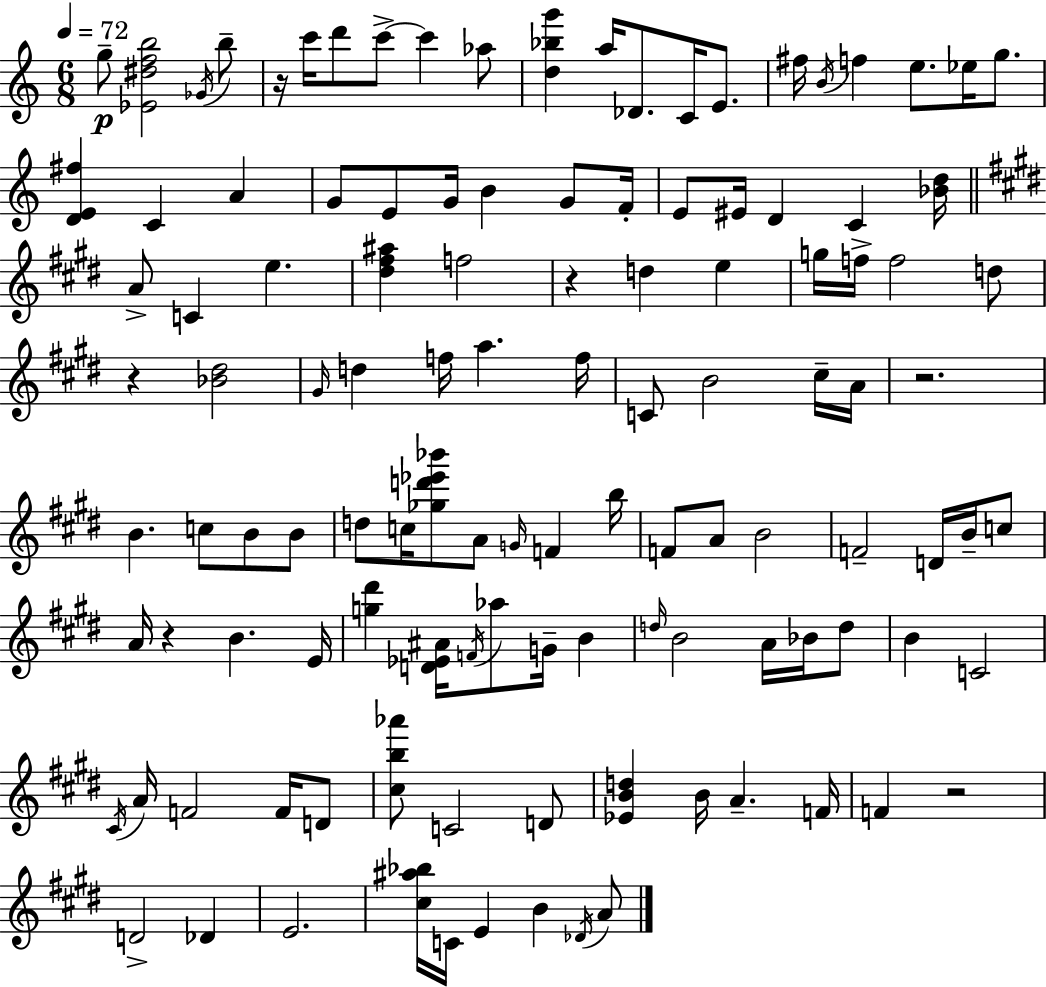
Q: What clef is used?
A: treble